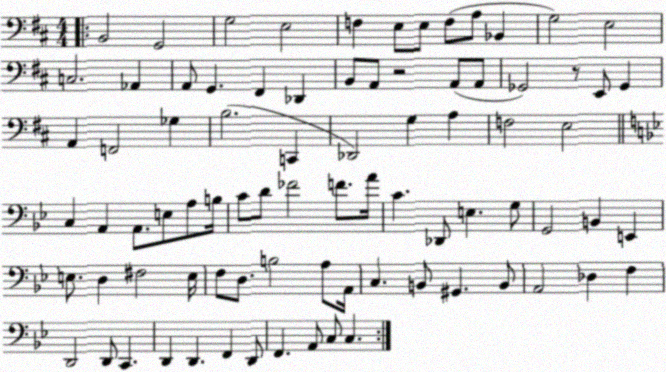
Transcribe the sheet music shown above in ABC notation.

X:1
T:
M:4/4
L:1/8
K:D clef=bass
|: B,,4 G,,4 | G,4 E,4 | =F,2 E, E, (=F, A, _B,,2 | G,4) E,4 |
=C,6 _A,,2 | A,, G,,3 F,,2 _D,,2 | B,, A,, z4 (A,, A,, | _G,,4) z E,, _G,,2 |
A,,2 =F,,4 _G,2 | (B,6 =C,,2 | _D,,4) G,2 A,2 | =F,4 E,4 ||
K:Bb clef=bass
C,2 A,,2 A,,3/2 =E, A, =B,/2 | C D _F4 =F3/2 A/2 | C3 _D,, =E,3 G, | G,,4 =B,,2 =E,,2 |
=E,3/2 D,2 ^F,4 =E,/2 | F, D,3/2 =B,4 A, A,,/2 | C,3 =B,, ^G,,3 =B,, | A,,4 _D,2 F,2 |
D,,4 D,, C,,3 | D,,2 D,,3 F,,2 D,, | F,,3 A,, C, C,3 :|